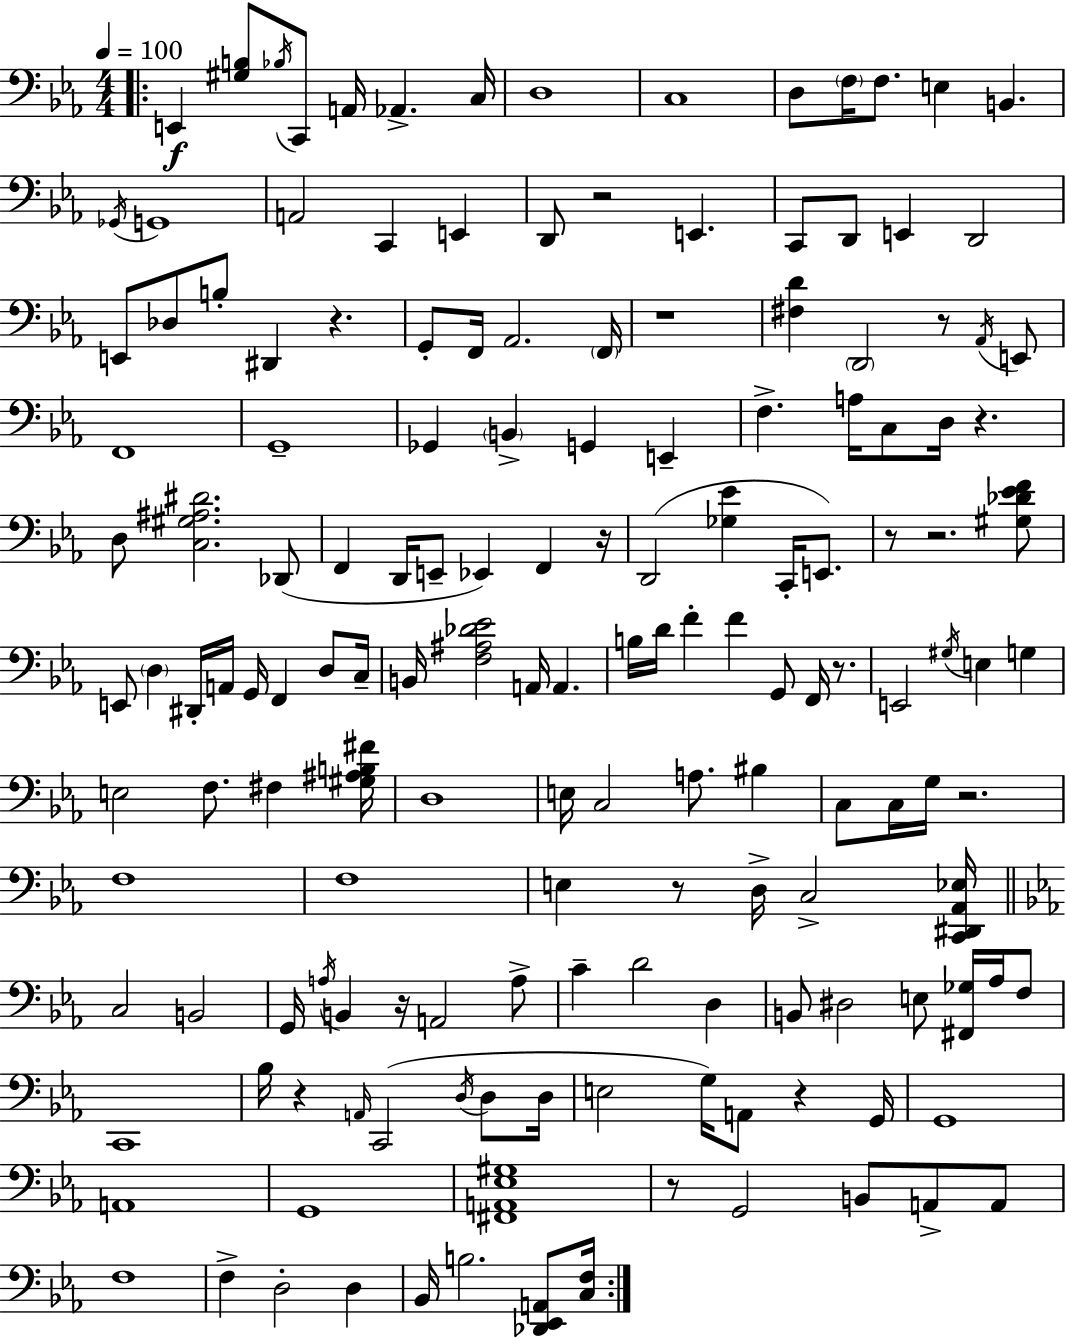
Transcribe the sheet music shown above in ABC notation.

X:1
T:
M:4/4
L:1/8
Q:1/4=100
K:Cm clef=bass
|: !f!=E,,2 [^G,=B,] {/_B,/2} C,, =A,,/2 !accent!_A,,3 C,/2 | D,8 | C,8 | D, F,/2 F,3/2 =E,2 =B,,3 |
{/_G,,/2} =G,,8 | =A,,4 C,,2 =E,,2 | D,, z4 =E,,3 | C,, D,, =E,,2 D,,4 |
=E,, _D, .=B, ^D,,2 z3 | .G,, F,,/2 A,,6 F,,/2 | z8 | [^F,D]2 D,,4 z {/A,,/2} =E,, |
F,,8 | !tenuto!G,,8 | _G,,2 !accent!=B,,2 =G,,2 !tenuto!=E,,2 | !accent!F,3 =A,/2 C, D,/2 z3 |
D, [C,^G,^A,^D]6 (_D,, | F,,2 D,,/2 !tenuto!=E,, _E,,2) F,,2 z/2 | (D,,4 [_G,E]2 .C,,/2 =E,,3/2) | z z6 [^G,_DEF] |
=E,, D,2 .^D,,/2 =A,,/2 G,,/2 F,,2 =D, !tenuto!C,/2 | =B,,/2 [F,^A,_DE]4 =A,,/2 =A,,3 | =B,/2 D/2 .F2 F2 G,, F,,/2 z3/2 | =E,,4 {/^G,/2} =E,2 =G,2 |
=E,4 F,3/2 ^F,2 [^G,^A,=B,^F]/2 | D,8 | =E,/2 C,4 =A,3/2 ^B,2 | C, C,/2 G,/2 z6 |
F,8 | F,8 | =E,2 z !accent!D,/2 !accent!C,4 [C,,^D,,A,,_E,]/2 ||
K:Eb clef=bass
C,4 =B,,4 | G,,/2 {/=A,/2} =B,,2 z/2 =A,,4 !accent!=A, | !tenuto!C2 D4 D,2 | =B,, ^D,4 =E, [^F,,_G,]/2 A,/2 =F, |
C,,8 | B,/2 z2 {=A,,/2} (C,,4 {/D,/2} D, D,/2 | =E,4 G,/2) =A,, z2 G,,/2 | G,,8 |
=A,,8 | G,,8 | [^F,,=A,,E,^G,]8 | z G,,4 =B,, !accent!=A,, =A,, |
F,8 | !accent!F,2 .D,4 D,2 | B,,/2 =B,6 [_D,,E,,=A,,] [C,F,]/2 :|